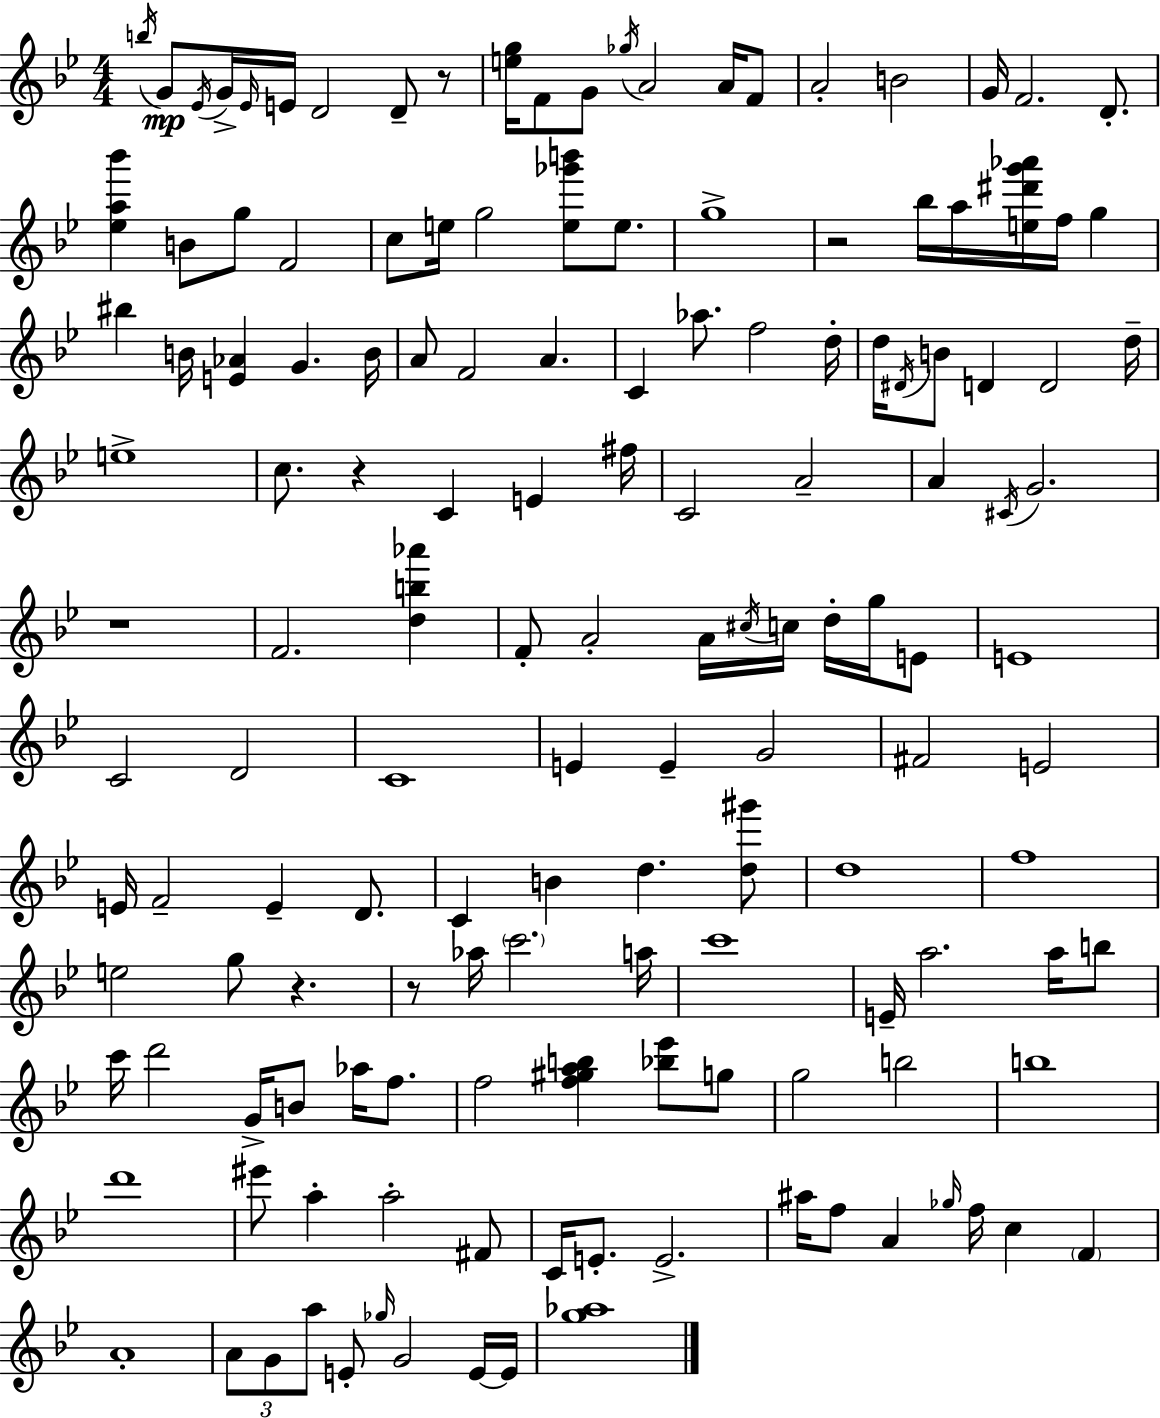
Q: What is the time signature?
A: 4/4